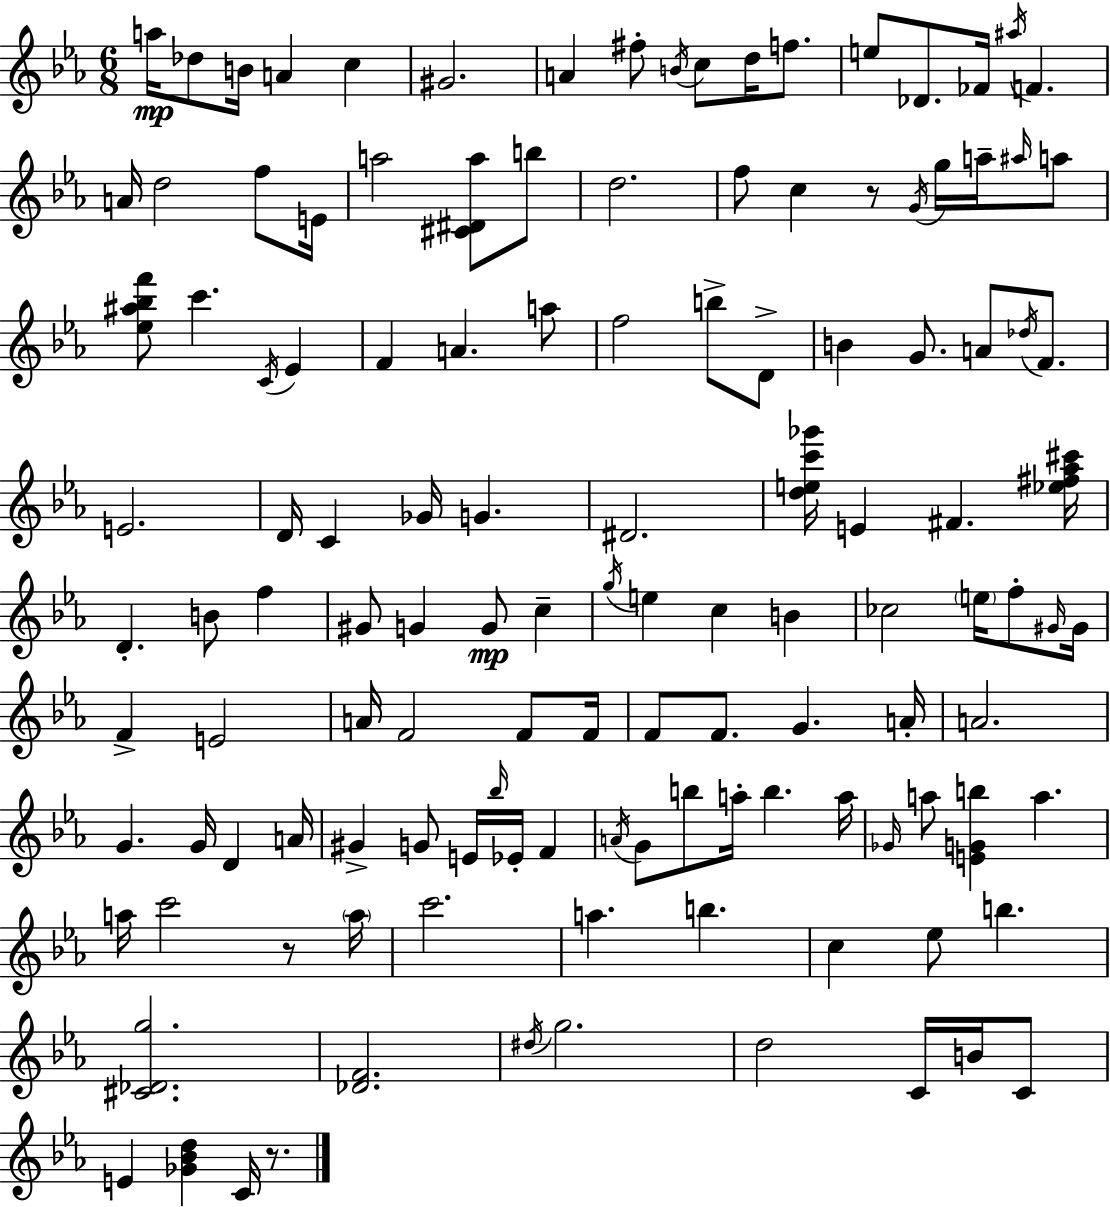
A5/s Db5/e B4/s A4/q C5/q G#4/h. A4/q F#5/e {B4/s} C5/e D5/s F5/e. E5/e Db4/e. Fb4/s {A#5/s} F4/q. A4/s D5/h F5/e E4/s A5/h [C#4,D#4,A5]/e B5/e D5/h. F5/e C5/q R/e {G4/s} G5/s A5/s {A#5/s} A5/e [Eb5,A#5,Bb5,F6]/e C6/q. {C4/s} Eb4/q F4/q A4/q. A5/e F5/h B5/e D4/e B4/q G4/e. A4/e {Db5/s} F4/e. E4/h. D4/s C4/q Gb4/s G4/q. D#4/h. [D5,E5,C6,Gb6]/s E4/q F#4/q. [Eb5,F#5,Ab5,C#6]/s D4/q. B4/e F5/q G#4/e G4/q G4/e C5/q {G5/s} E5/q C5/q B4/q Cb5/h E5/s F5/e {G#4/s} G#4/s F4/q E4/h A4/s F4/h F4/e F4/s F4/e F4/e. G4/q. A4/s A4/h. G4/q. G4/s D4/q A4/s G#4/q G4/e E4/s {Bb5/s} Eb4/s F4/q {A4/s} G4/e B5/e A5/s B5/q. A5/s {Gb4/s} A5/e [E4,G4,B5]/q A5/q. A5/s C6/h R/e A5/s C6/h. A5/q. B5/q. C5/q Eb5/e B5/q. [C#4,Db4,G5]/h. [Db4,F4]/h. {D#5/s} G5/h. D5/h C4/s B4/s C4/e E4/q [Gb4,Bb4,D5]/q C4/s R/e.